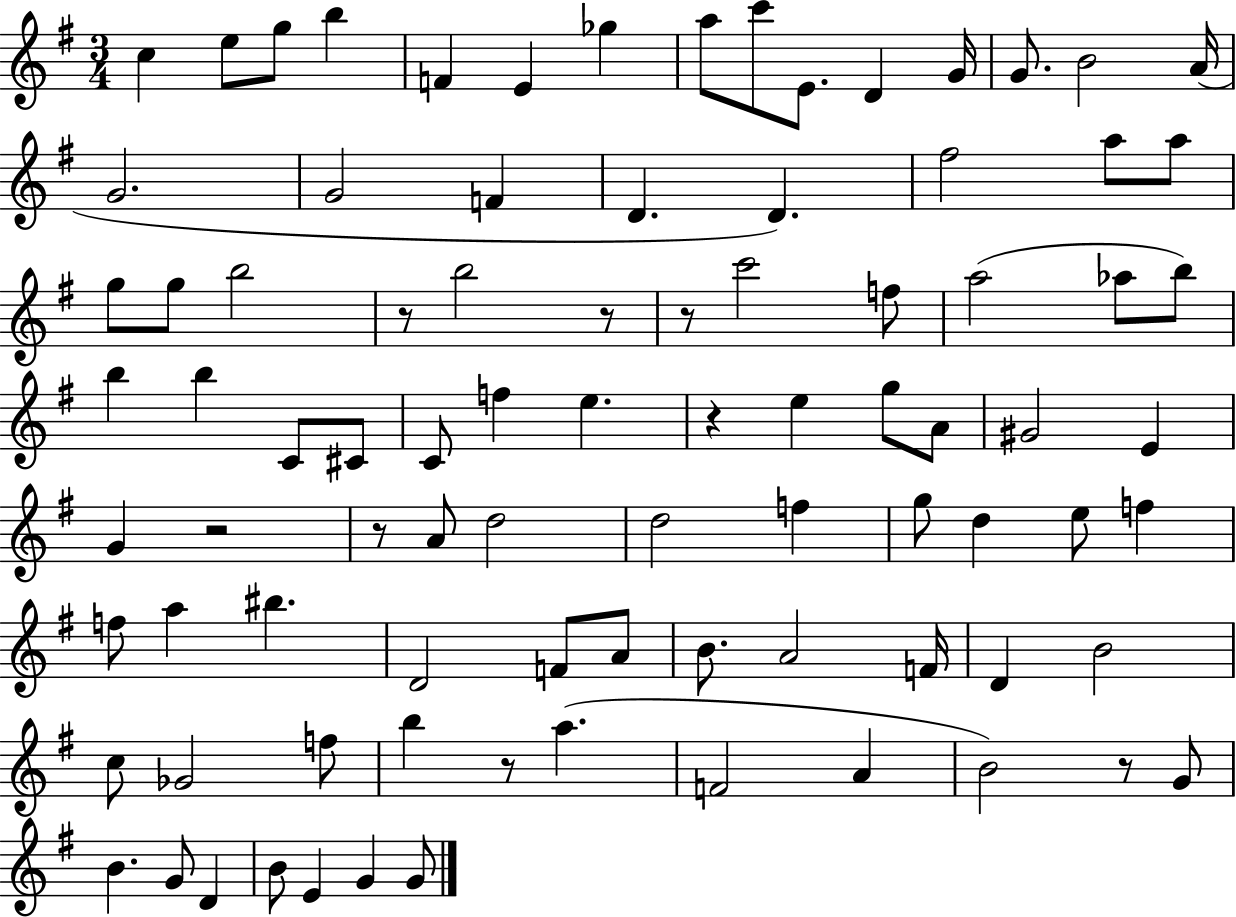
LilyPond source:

{
  \clef treble
  \numericTimeSignature
  \time 3/4
  \key g \major
  c''4 e''8 g''8 b''4 | f'4 e'4 ges''4 | a''8 c'''8 e'8. d'4 g'16 | g'8. b'2 a'16( | \break g'2. | g'2 f'4 | d'4. d'4.) | fis''2 a''8 a''8 | \break g''8 g''8 b''2 | r8 b''2 r8 | r8 c'''2 f''8 | a''2( aes''8 b''8) | \break b''4 b''4 c'8 cis'8 | c'8 f''4 e''4. | r4 e''4 g''8 a'8 | gis'2 e'4 | \break g'4 r2 | r8 a'8 d''2 | d''2 f''4 | g''8 d''4 e''8 f''4 | \break f''8 a''4 bis''4. | d'2 f'8 a'8 | b'8. a'2 f'16 | d'4 b'2 | \break c''8 ges'2 f''8 | b''4 r8 a''4.( | f'2 a'4 | b'2) r8 g'8 | \break b'4. g'8 d'4 | b'8 e'4 g'4 g'8 | \bar "|."
}